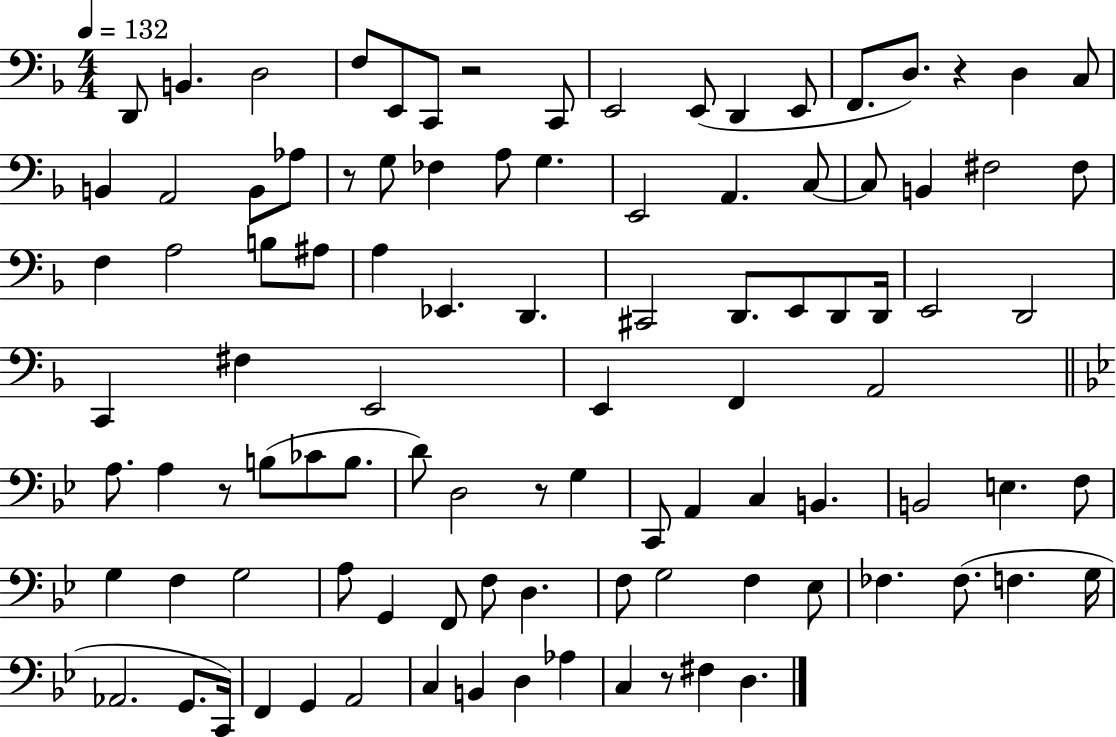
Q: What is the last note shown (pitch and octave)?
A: D3